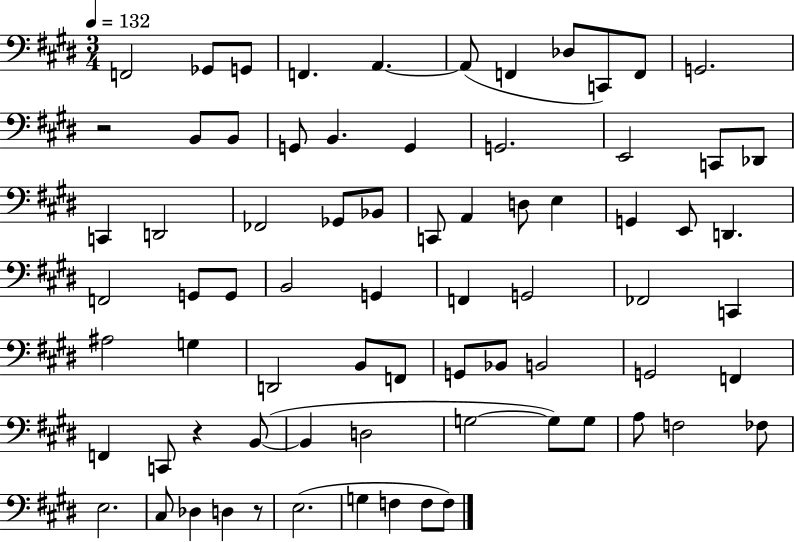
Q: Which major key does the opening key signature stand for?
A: E major